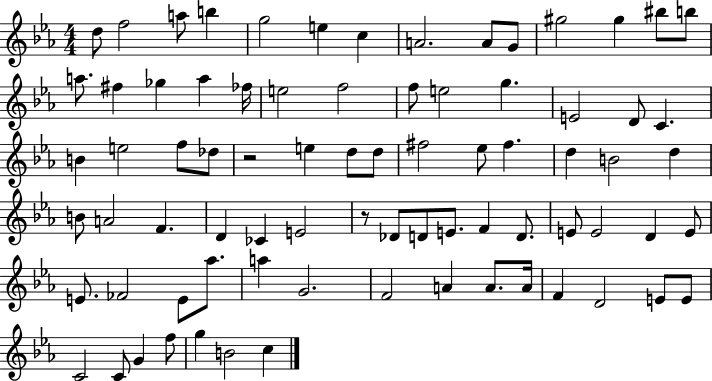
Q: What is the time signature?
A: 4/4